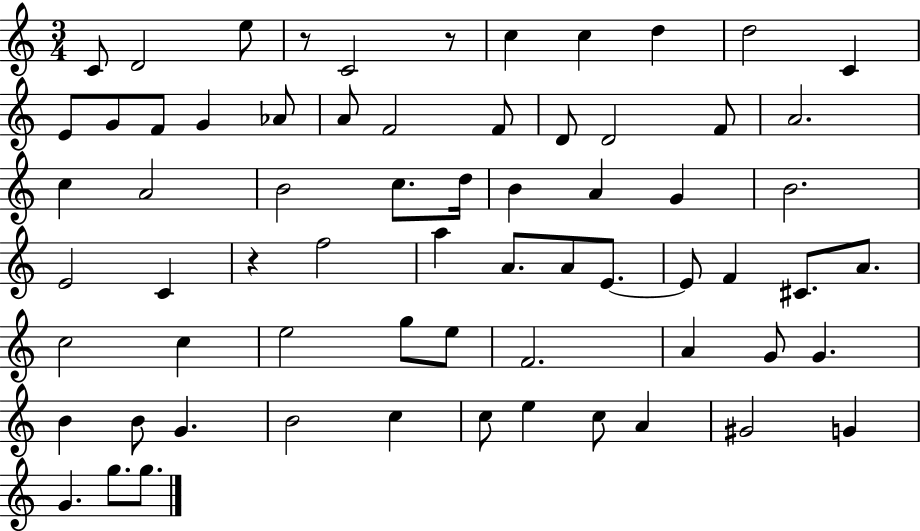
{
  \clef treble
  \numericTimeSignature
  \time 3/4
  \key c \major
  c'8 d'2 e''8 | r8 c'2 r8 | c''4 c''4 d''4 | d''2 c'4 | \break e'8 g'8 f'8 g'4 aes'8 | a'8 f'2 f'8 | d'8 d'2 f'8 | a'2. | \break c''4 a'2 | b'2 c''8. d''16 | b'4 a'4 g'4 | b'2. | \break e'2 c'4 | r4 f''2 | a''4 a'8. a'8 e'8.~ | e'8 f'4 cis'8. a'8. | \break c''2 c''4 | e''2 g''8 e''8 | f'2. | a'4 g'8 g'4. | \break b'4 b'8 g'4. | b'2 c''4 | c''8 e''4 c''8 a'4 | gis'2 g'4 | \break g'4. g''8. g''8. | \bar "|."
}